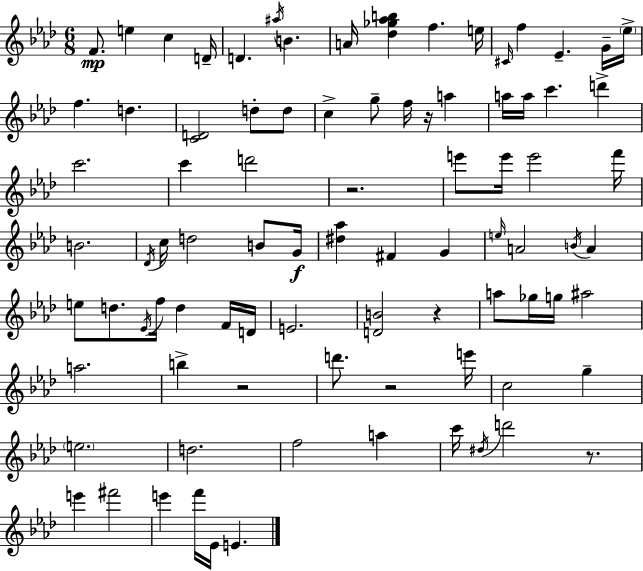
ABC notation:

X:1
T:
M:6/8
L:1/8
K:Ab
!mp!F3/2 =e2 c2 !tenuto!=D/2 | =D3 {/^a/2} =B3 | =A/2 [d_g_a=b]2 f3 =e/2 | {^C/2} f2 !tenuto!E3 !tenuto!G/2 !accent!e/2 |
f3 =d3 | [C=D]4 .=d =d | !accent!c2 !tenuto!g f/2 z/2 =a2 | =a/2 =a/2 c'3 !accent!=d'2 |
c'6 | c'2 =d'4 | z6 | =e' =e'/2 =e'4 f'/2 |
=B6 | {/D/2} c/2 =d4 =B !f!G/2 | [^da]2 ^F2 G2 | {=e/2} =A4 {/=B/2} =A2 |
=e =d3/2 {/_E/2} f/2 =d2 F/2 =D/2 | =E6 | [=D=B]4 z2 | =a _g/2 =g/2 ^a4 |
=a6 | !accent!=b2 z4 | =d'3/2 z4 =e'/2 | c4 !tenuto!g2 |
=e6 | =d6 | f4 =a2 | c'/2 {/^d/2} =d'4 z3/2 |
=e'2 ^f'4 | =e'2 f'/2 _E/2 =E3 |]